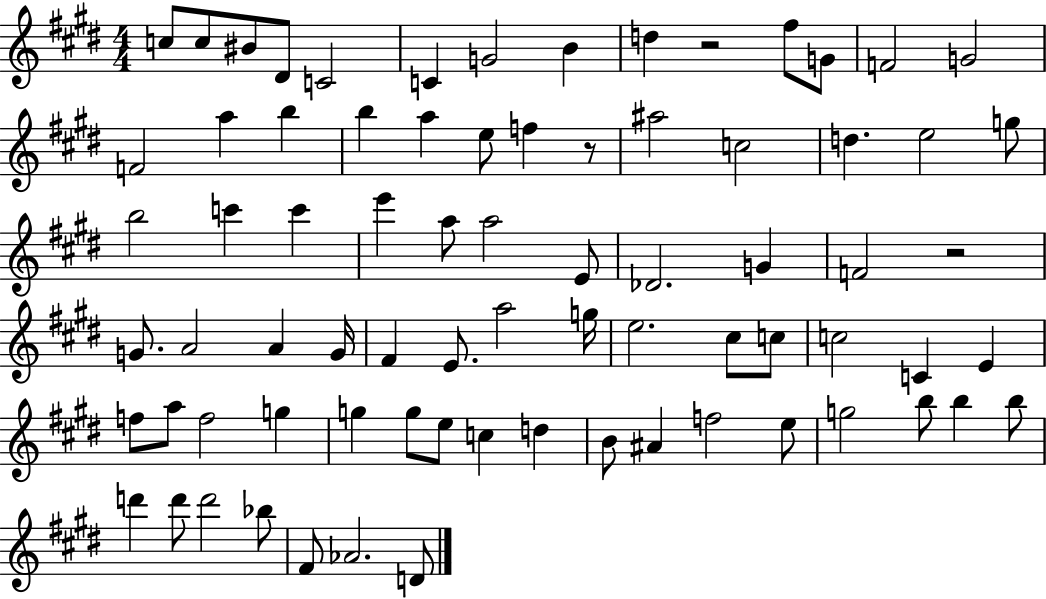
C5/e C5/e B#4/e D#4/e C4/h C4/q G4/h B4/q D5/q R/h F#5/e G4/e F4/h G4/h F4/h A5/q B5/q B5/q A5/q E5/e F5/q R/e A#5/h C5/h D5/q. E5/h G5/e B5/h C6/q C6/q E6/q A5/e A5/h E4/e Db4/h. G4/q F4/h R/h G4/e. A4/h A4/q G4/s F#4/q E4/e. A5/h G5/s E5/h. C#5/e C5/e C5/h C4/q E4/q F5/e A5/e F5/h G5/q G5/q G5/e E5/e C5/q D5/q B4/e A#4/q F5/h E5/e G5/h B5/e B5/q B5/e D6/q D6/e D6/h Bb5/e F#4/e Ab4/h. D4/e